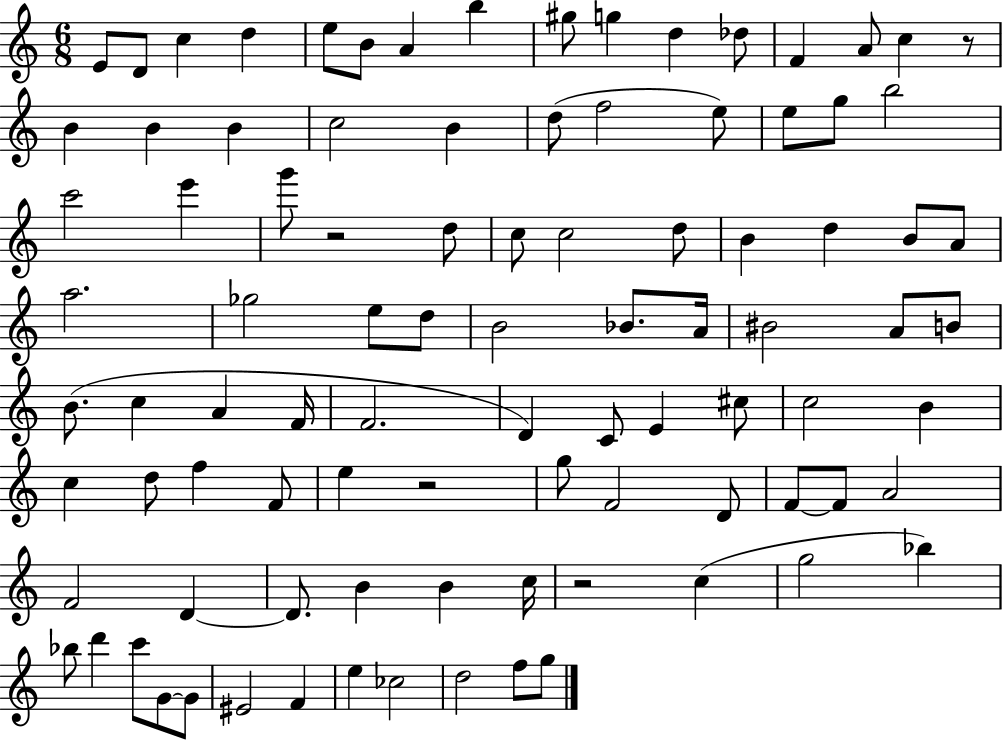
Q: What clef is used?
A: treble